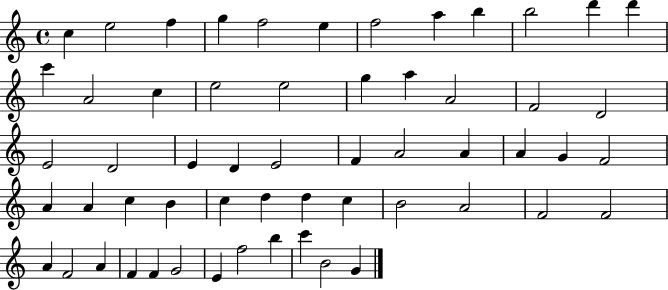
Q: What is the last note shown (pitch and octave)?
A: G4